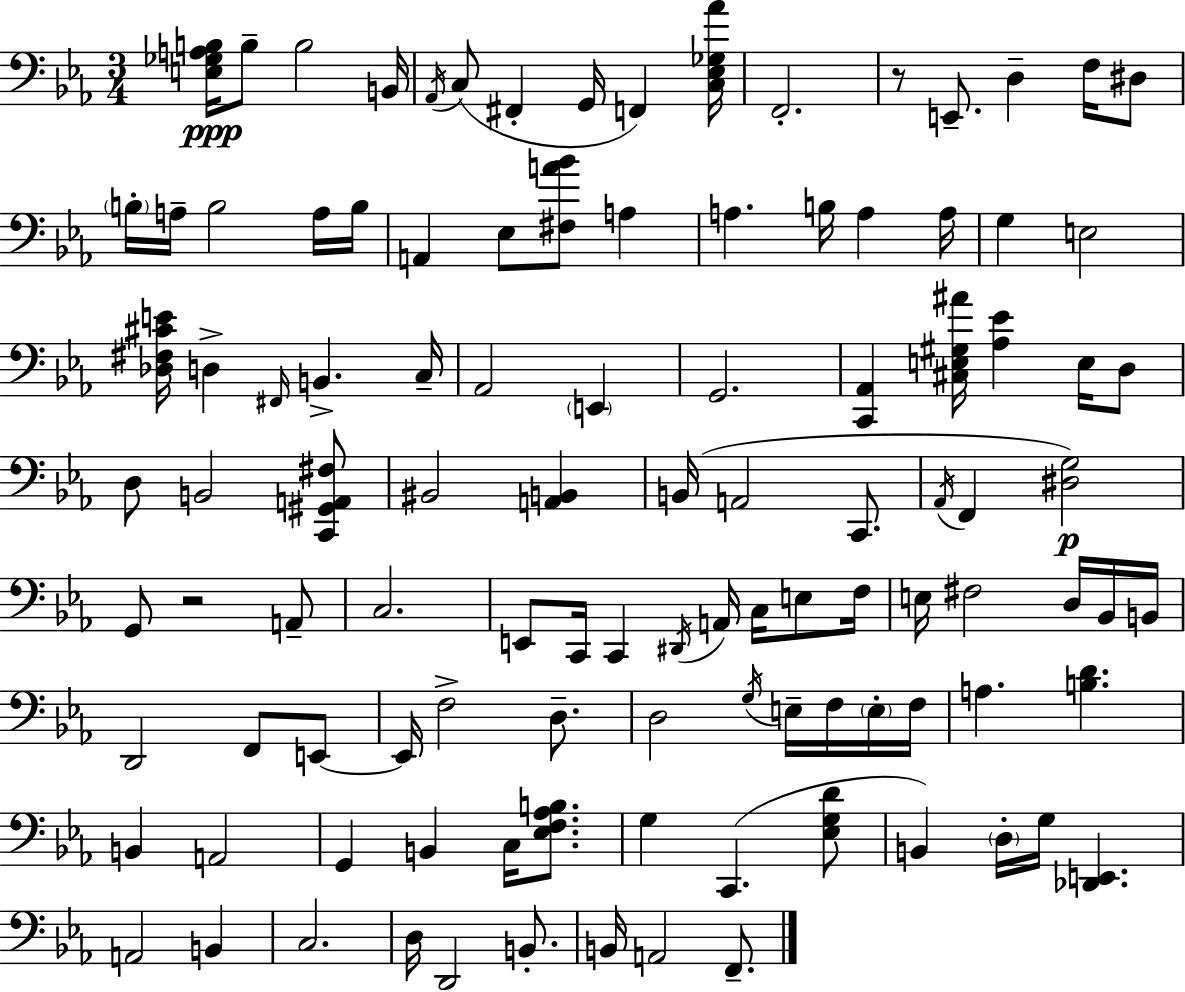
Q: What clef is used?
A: bass